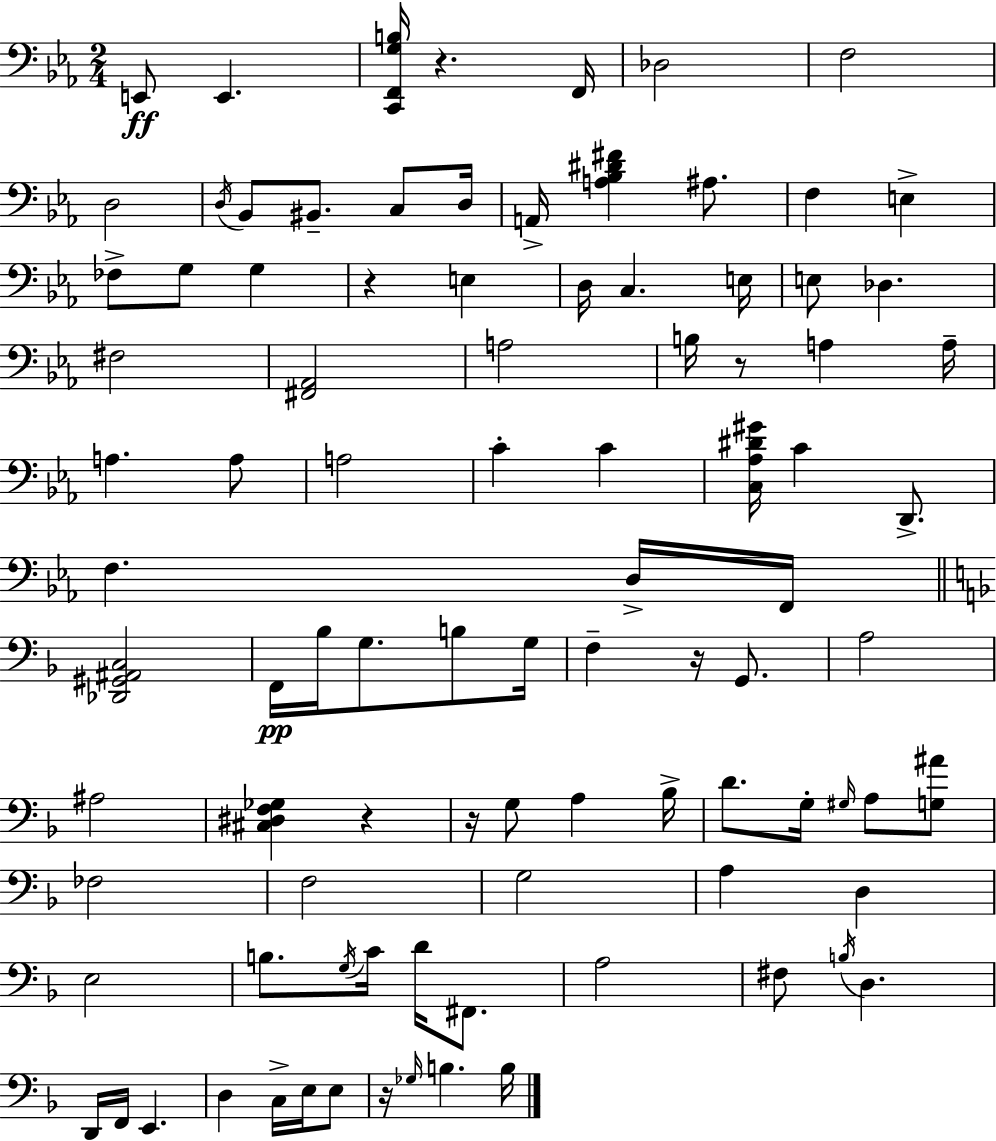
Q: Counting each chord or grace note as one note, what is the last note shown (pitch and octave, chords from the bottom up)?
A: B3